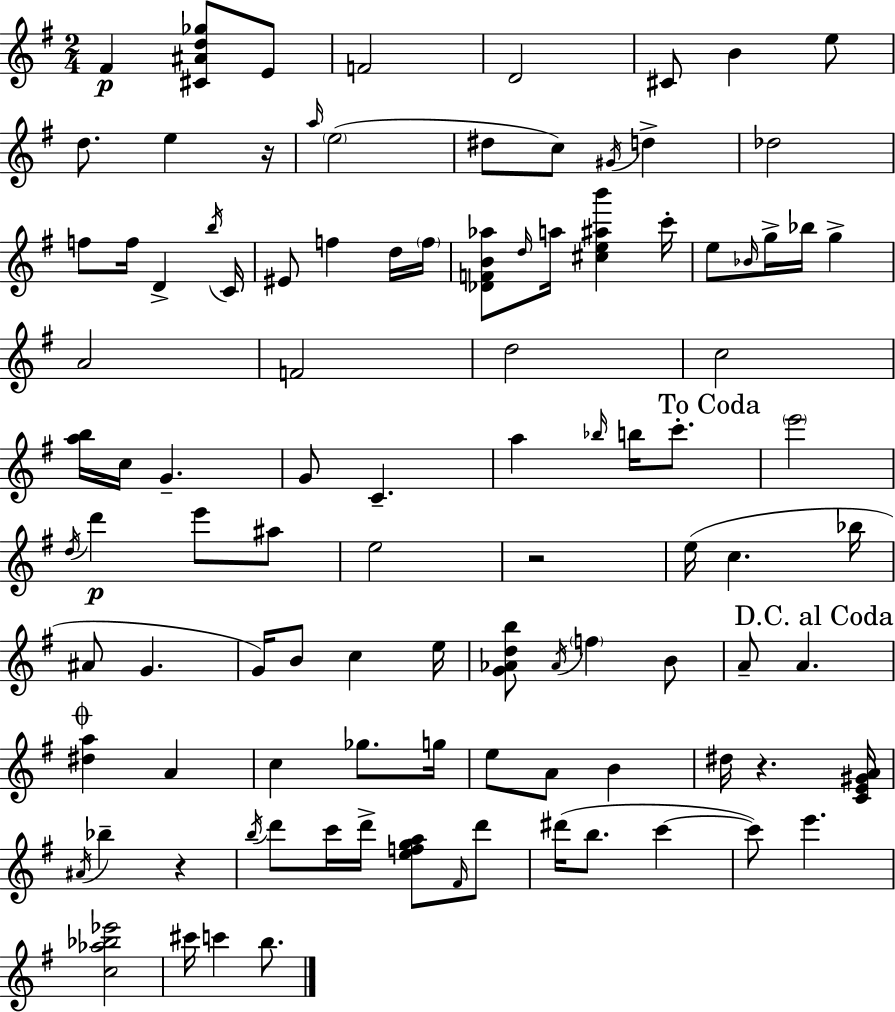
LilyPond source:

{
  \clef treble
  \numericTimeSignature
  \time 2/4
  \key g \major
  fis'4\p <cis' ais' d'' ges''>8 e'8 | f'2 | d'2 | cis'8 b'4 e''8 | \break d''8. e''4 r16 | \grace { a''16 }( \parenthesize e''2 | dis''8 c''8) \acciaccatura { gis'16 } d''4-> | des''2 | \break f''8 f''16 d'4-> \acciaccatura { b''16 } c'16 | eis'8 f''4 d''16 \parenthesize f''16 | <des' f' b' aes''>8 \grace { d''16 } a''16 <cis'' e'' ais'' b'''>4 c'''16-. | e''8 \grace { bes'16 } g''16-> bes''16 g''4-> | \break a'2 | f'2 | d''2 | c''2 | \break <a'' b''>16 c''16 g'4.-- | g'8 c'4.-- | a''4 \grace { bes''16 } b''16 c'''8.-. | \once \override Score.RehearsalMark.break-visibility = #begin-of-line-invisible \once \override Score.RehearsalMark.self-alignment-X = #RIGHT \mark "To Coda" \parenthesize e'''2 | \break \acciaccatura { d''16 }\p d'''4 e'''8 ais''8 | e''2 | r2 | e''16( c''4. bes''16 | \break ais'8 g'4. | g'16) b'8 c''4 e''16 | <g' aes' d'' b''>8 \acciaccatura { aes'16 } \parenthesize f''4 b'8 | a'8-- a'4. | \break \once \override Score.RehearsalMark.break-visibility = #begin-of-line-invisible \once \override Score.RehearsalMark.self-alignment-X = #RIGHT \mark "D.C. al Coda" <>^\markup { \musicglyph "scripts.coda" } <dis'' a''>4 a'4 | c''4 ges''8. g''16 | e''8 a'8 b'4 | dis''16 r4. <c' e' gis' a'>16 | \break \acciaccatura { ais'16 } bes''4-- r4 | \acciaccatura { b''16 } d'''8 c'''16 d'''16-> <e'' f'' g'' a''>8 \grace { fis'16 } d'''8 | dis'''16( b''8. c'''4~ | c'''8) e'''4. | \break <c'' aes'' bes'' ees'''>2 | cis'''16 c'''4 b''8. | \bar "|."
}